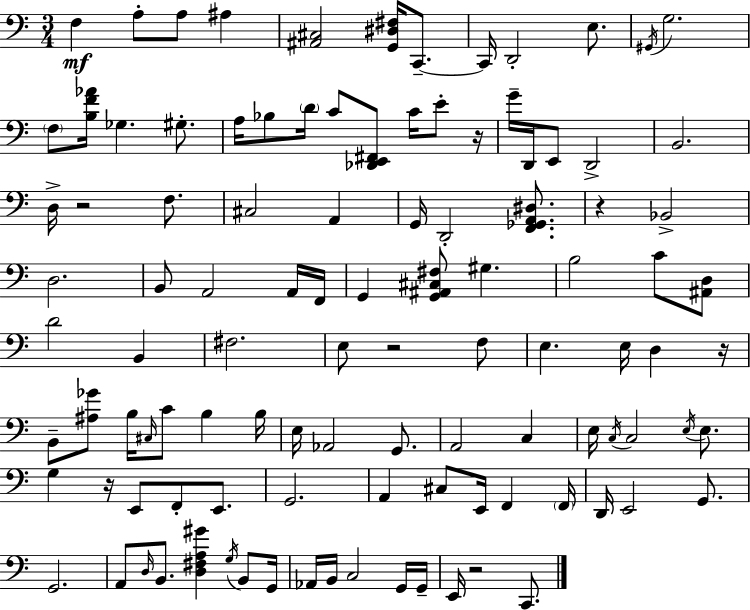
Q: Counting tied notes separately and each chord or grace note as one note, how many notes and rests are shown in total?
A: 107